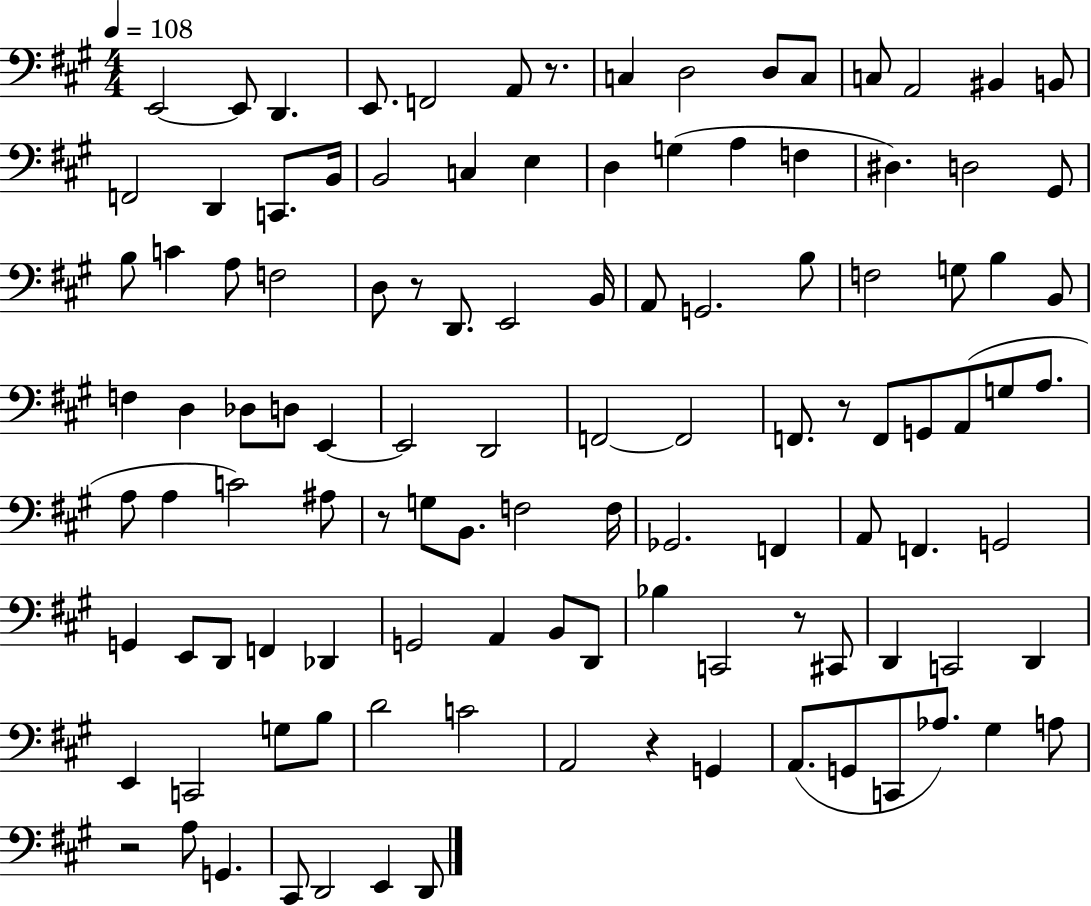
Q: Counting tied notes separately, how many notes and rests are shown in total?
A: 113